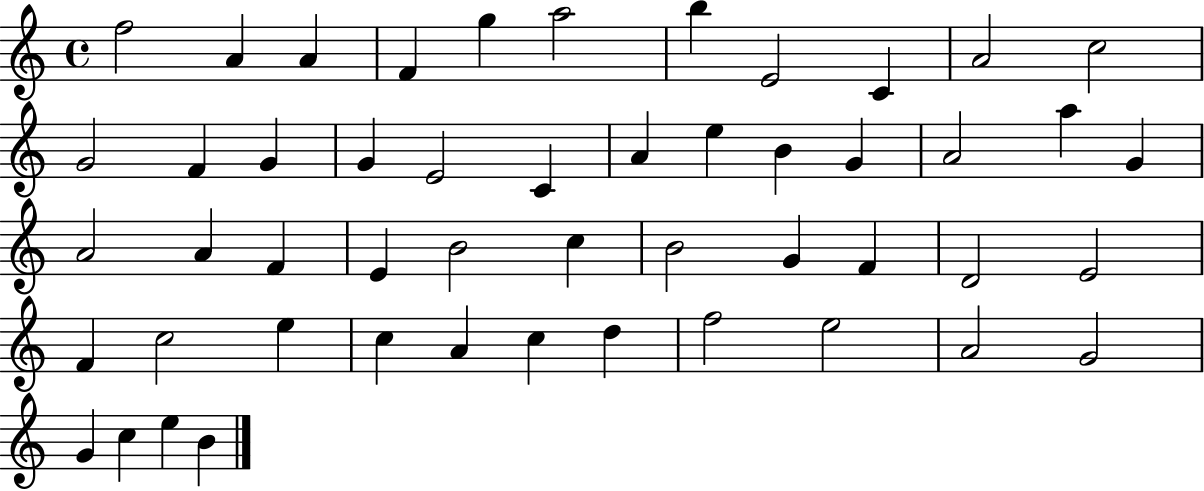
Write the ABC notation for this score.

X:1
T:
M:C
L:1/8
K:C
f4 A2 A2 | F2 g2 a4 | b2 E4 C2 | A4 c4 |
G4 F2 G2 | G2 E4 C2 | A2 e2 B2 G2 | A4 a2 G2 |
A4 A2 F2 | E2 B4 c2 | B4 G2 F2 | D4 E4 |
F2 c4 e2 | c2 A2 c2 d2 | f4 e4 | A4 G4 |
G2 c2 e2 B2 |]